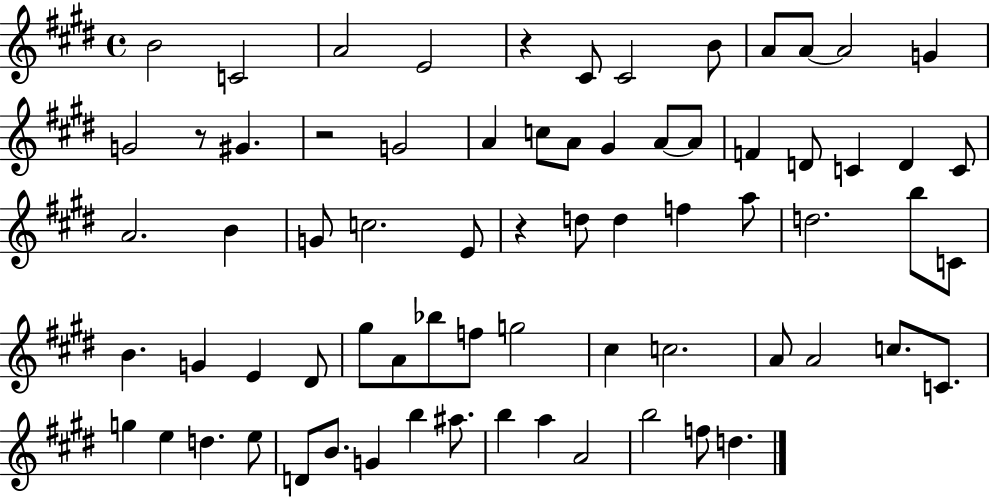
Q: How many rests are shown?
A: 4